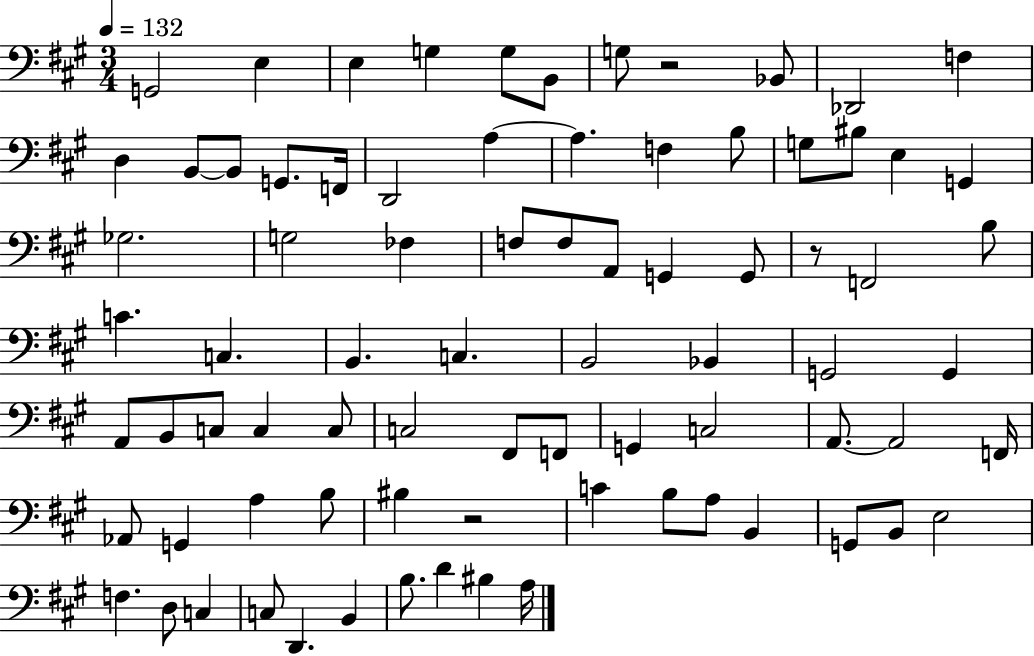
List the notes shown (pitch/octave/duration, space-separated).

G2/h E3/q E3/q G3/q G3/e B2/e G3/e R/h Bb2/e Db2/h F3/q D3/q B2/e B2/e G2/e. F2/s D2/h A3/q A3/q. F3/q B3/e G3/e B#3/e E3/q G2/q Gb3/h. G3/h Fb3/q F3/e F3/e A2/e G2/q G2/e R/e F2/h B3/e C4/q. C3/q. B2/q. C3/q. B2/h Bb2/q G2/h G2/q A2/e B2/e C3/e C3/q C3/e C3/h F#2/e F2/e G2/q C3/h A2/e. A2/h F2/s Ab2/e G2/q A3/q B3/e B#3/q R/h C4/q B3/e A3/e B2/q G2/e B2/e E3/h F3/q. D3/e C3/q C3/e D2/q. B2/q B3/e. D4/q B#3/q A3/s